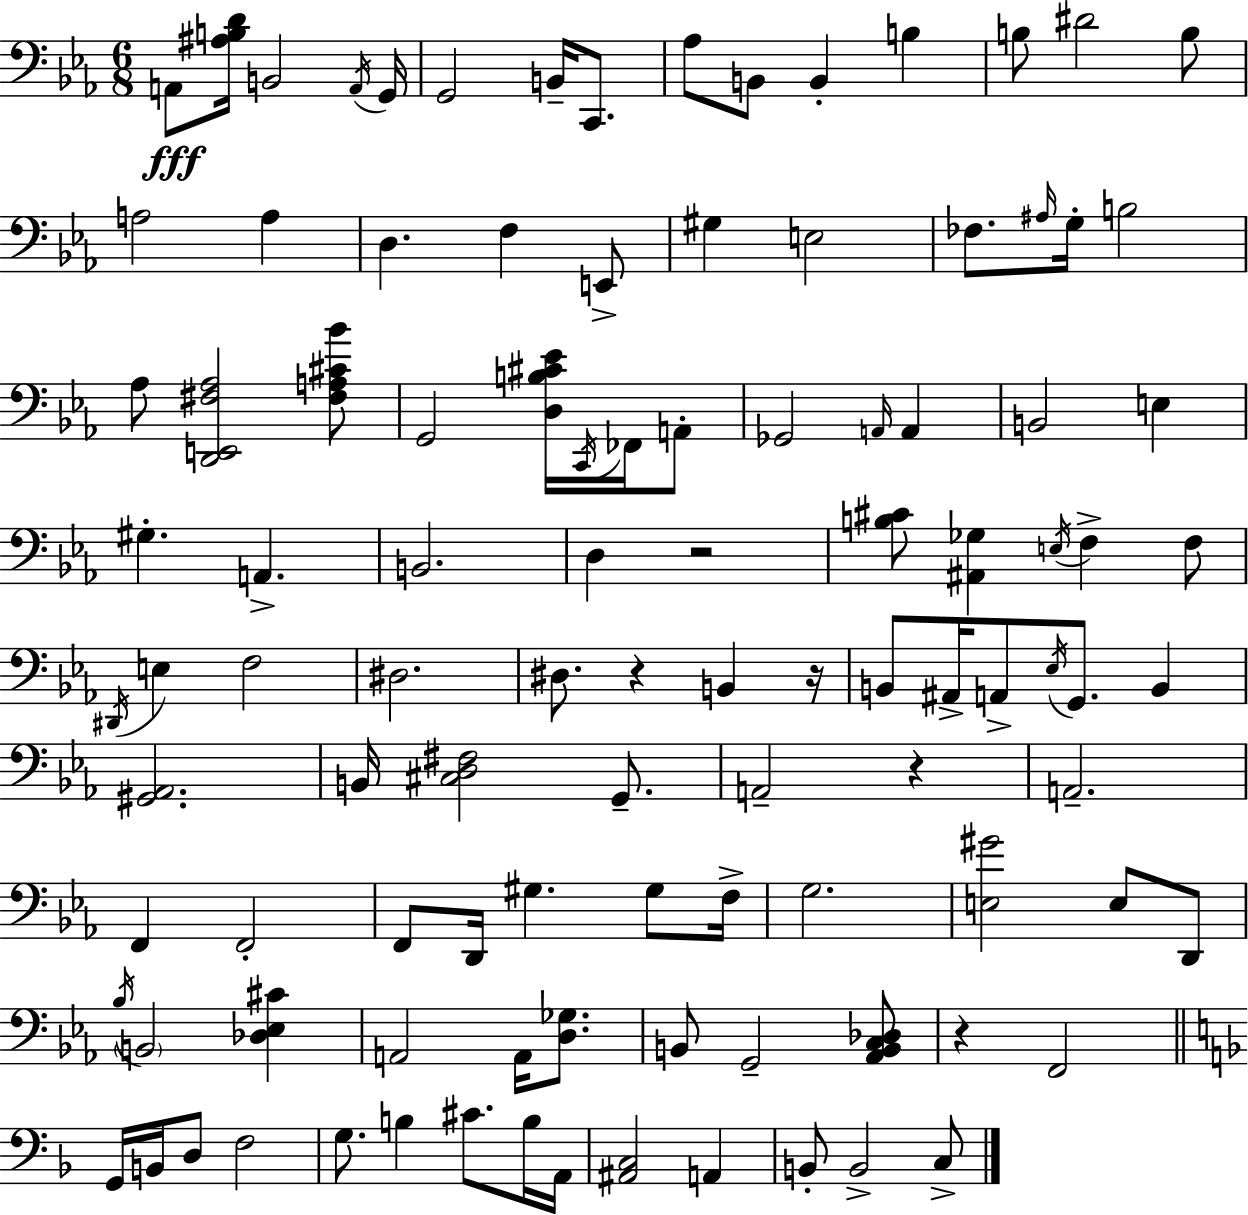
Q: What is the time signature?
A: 6/8